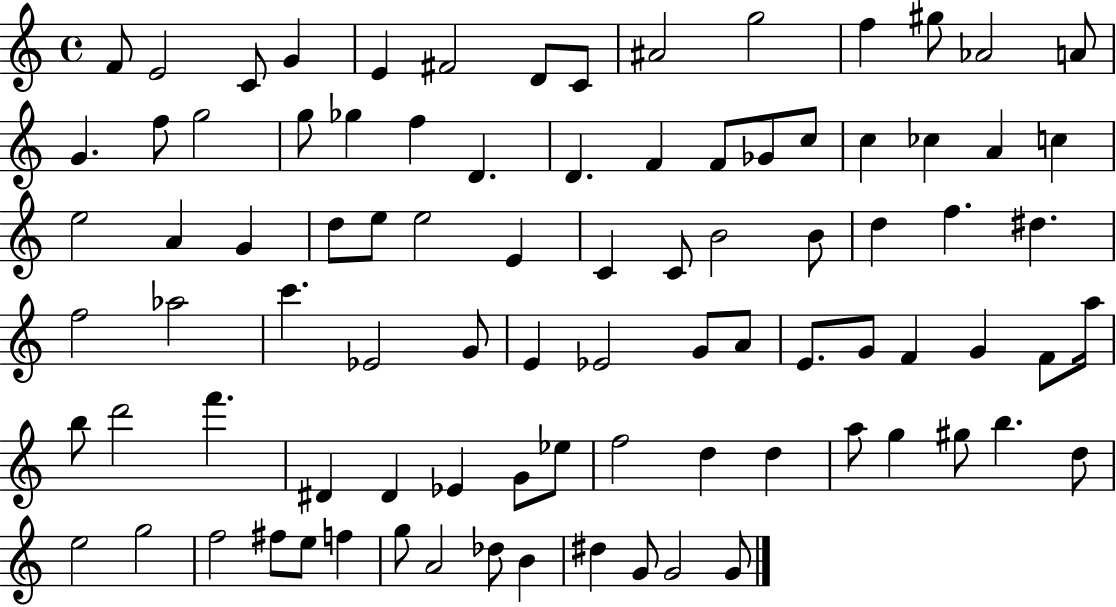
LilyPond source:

{
  \clef treble
  \time 4/4
  \defaultTimeSignature
  \key c \major
  f'8 e'2 c'8 g'4 | e'4 fis'2 d'8 c'8 | ais'2 g''2 | f''4 gis''8 aes'2 a'8 | \break g'4. f''8 g''2 | g''8 ges''4 f''4 d'4. | d'4. f'4 f'8 ges'8 c''8 | c''4 ces''4 a'4 c''4 | \break e''2 a'4 g'4 | d''8 e''8 e''2 e'4 | c'4 c'8 b'2 b'8 | d''4 f''4. dis''4. | \break f''2 aes''2 | c'''4. ees'2 g'8 | e'4 ees'2 g'8 a'8 | e'8. g'8 f'4 g'4 f'8 a''16 | \break b''8 d'''2 f'''4. | dis'4 dis'4 ees'4 g'8 ees''8 | f''2 d''4 d''4 | a''8 g''4 gis''8 b''4. d''8 | \break e''2 g''2 | f''2 fis''8 e''8 f''4 | g''8 a'2 des''8 b'4 | dis''4 g'8 g'2 g'8 | \break \bar "|."
}